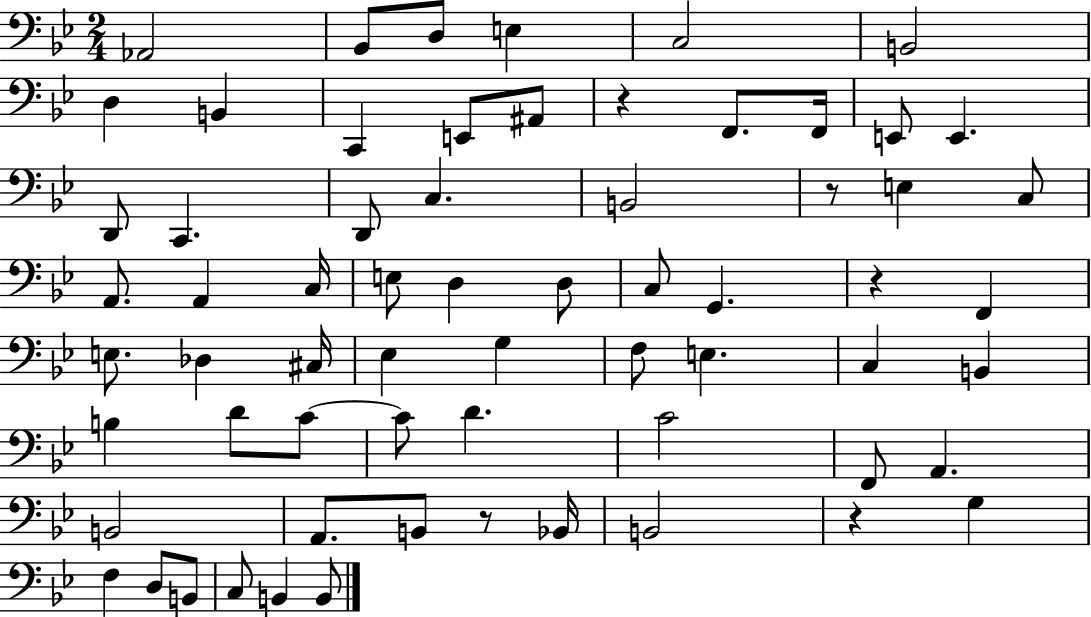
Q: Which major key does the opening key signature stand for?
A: Bb major